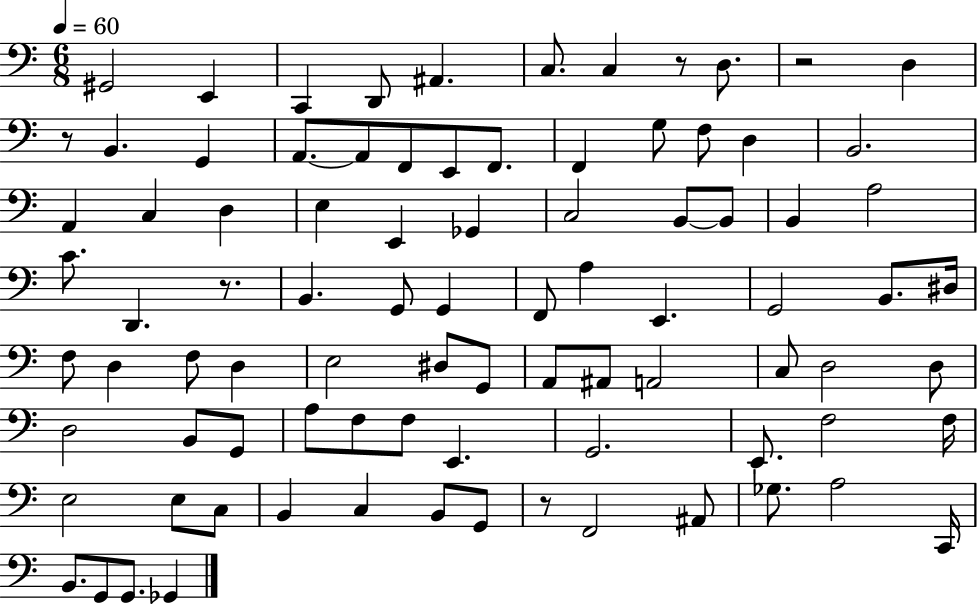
G#2/h E2/q C2/q D2/e A#2/q. C3/e. C3/q R/e D3/e. R/h D3/q R/e B2/q. G2/q A2/e. A2/e F2/e E2/e F2/e. F2/q G3/e F3/e D3/q B2/h. A2/q C3/q D3/q E3/q E2/q Gb2/q C3/h B2/e B2/e B2/q A3/h C4/e. D2/q. R/e. B2/q. G2/e G2/q F2/e A3/q E2/q. G2/h B2/e. D#3/s F3/e D3/q F3/e D3/q E3/h D#3/e G2/e A2/e A#2/e A2/h C3/e D3/h D3/e D3/h B2/e G2/e A3/e F3/e F3/e E2/q. G2/h. E2/e. F3/h F3/s E3/h E3/e C3/e B2/q C3/q B2/e G2/e R/e F2/h A#2/e Gb3/e. A3/h C2/s B2/e. G2/e G2/e. Gb2/q